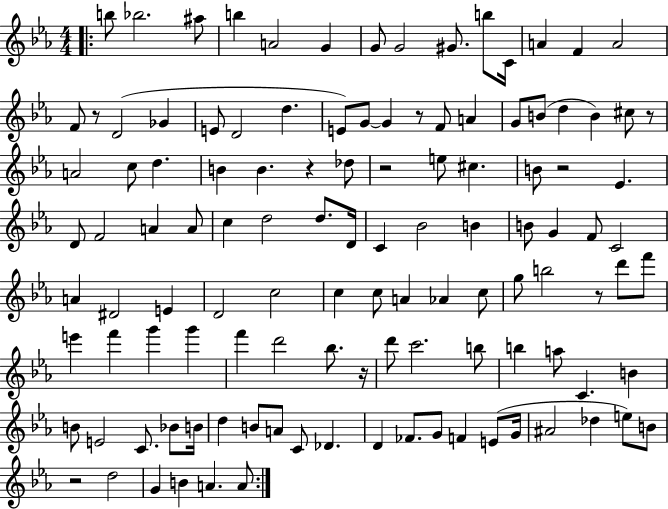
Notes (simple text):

B5/e Bb5/h. A#5/e B5/q A4/h G4/q G4/e G4/h G#4/e. B5/e C4/s A4/q F4/q A4/h F4/e R/e D4/h Gb4/q E4/e D4/h D5/q. E4/e G4/e G4/q R/e F4/e A4/q G4/e B4/e D5/q B4/q C#5/e R/e A4/h C5/e D5/q. B4/q B4/q. R/q Db5/e R/h E5/e C#5/q. B4/e R/h Eb4/q. D4/e F4/h A4/q A4/e C5/q D5/h D5/e. D4/s C4/q Bb4/h B4/q B4/e G4/q F4/e C4/h A4/q D#4/h E4/q D4/h C5/h C5/q C5/e A4/q Ab4/q C5/e G5/e B5/h R/e D6/e F6/e E6/q F6/q G6/q G6/q F6/q D6/h Bb5/e. R/s D6/e C6/h. B5/e B5/q A5/e C4/q. B4/q B4/e E4/h C4/e. Bb4/e B4/s D5/q B4/e A4/e C4/e Db4/q. D4/q Fb4/e. G4/e F4/q E4/e G4/s A#4/h Db5/q E5/e B4/e R/h D5/h G4/q B4/q A4/q. A4/e